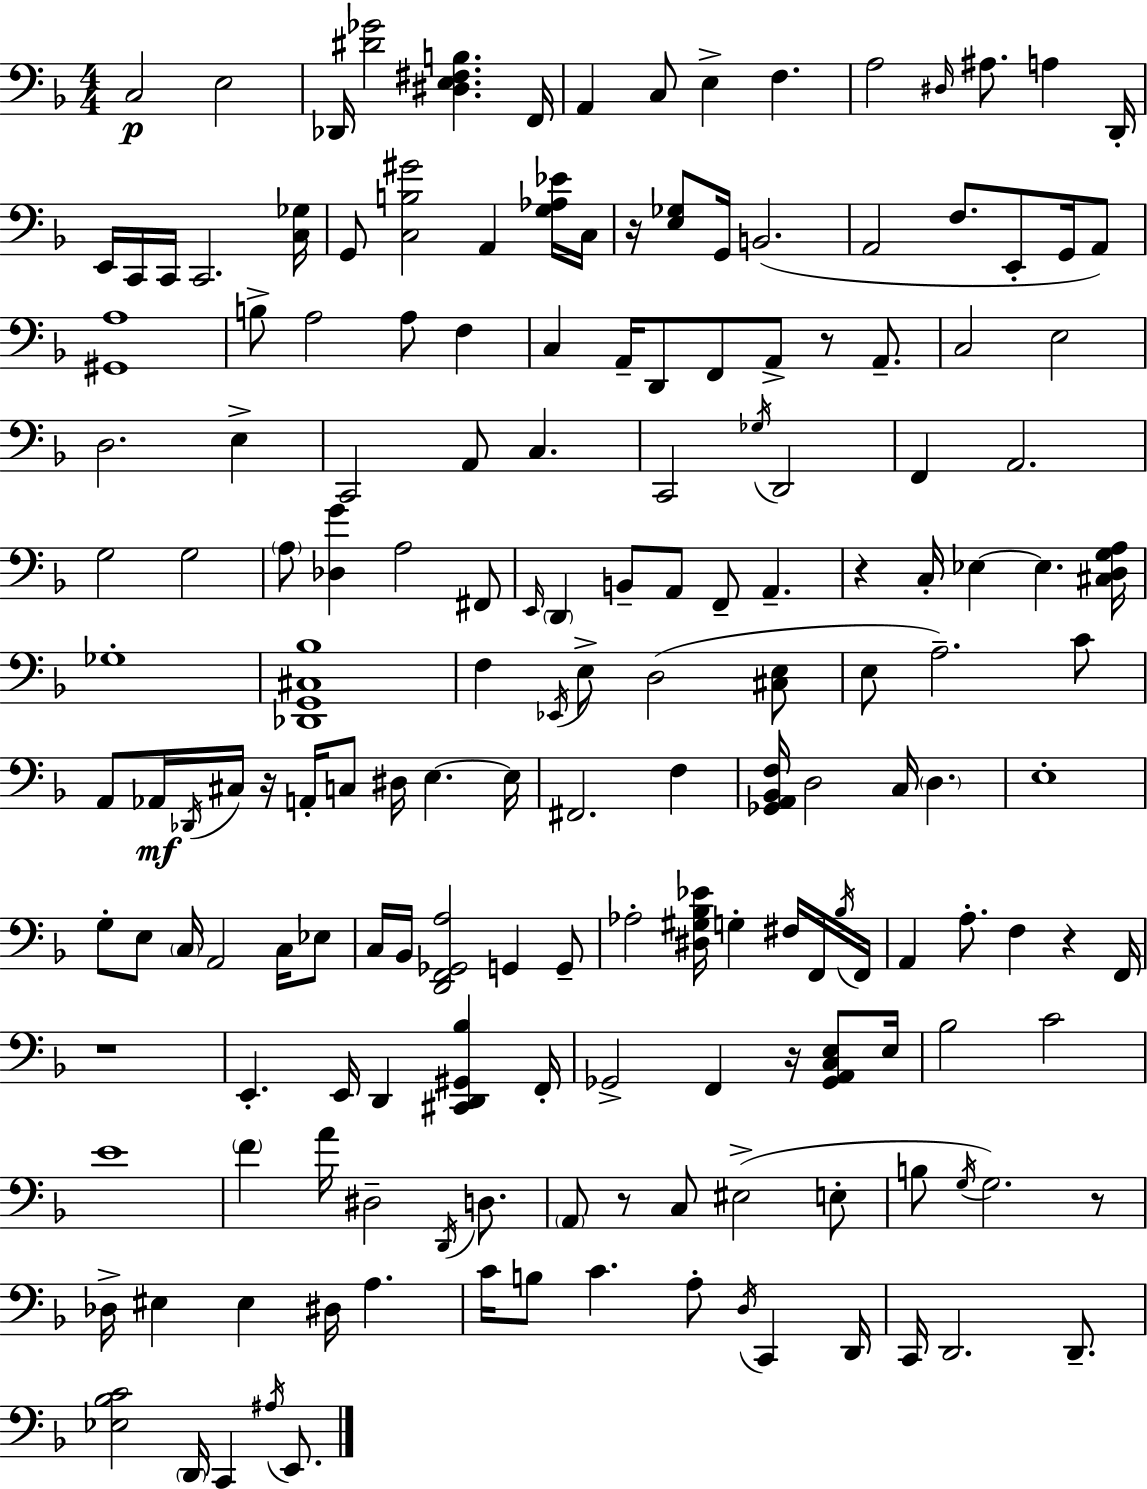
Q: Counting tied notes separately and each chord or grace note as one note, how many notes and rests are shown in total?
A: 173